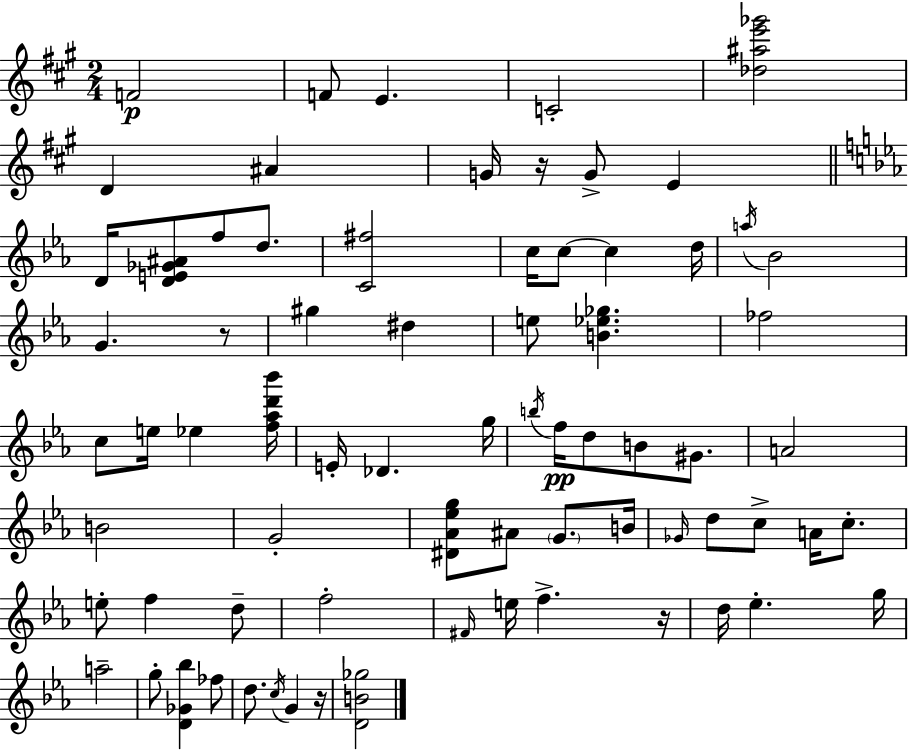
{
  \clef treble
  \numericTimeSignature
  \time 2/4
  \key a \major
  f'2\p | f'8 e'4. | c'2-. | <des'' ais'' e''' ges'''>2 | \break d'4 ais'4 | g'16 r16 g'8-> e'4 | \bar "||" \break \key ees \major d'16 <d' e' ges' ais'>8 f''8 d''8. | <c' fis''>2 | c''16 c''8~ c''4 d''16 | \acciaccatura { a''16 } bes'2 | \break g'4. r8 | gis''4 dis''4 | e''8 <b' ees'' ges''>4. | fes''2 | \break c''8 e''16 ees''4 <f'' aes'' d''' bes'''>16 | e'16-. des'4. g''16 | \acciaccatura { b''16 }\pp f''16 d''8 b'8 gis'8. | a'2 | \break b'2 | g'2-. | <dis' aes' ees'' g''>8 ais'8 \parenthesize g'8. b'16 | \grace { ges'16 } d''8 c''8-> a'16 c''8.-. | \break e''8-. f''4 d''8-- | f''2-. | \grace { fis'16 } e''16 f''4.-> r16 | d''16 ees''4.-. g''16 | \break a''2-- | g''8-. <d' ges' bes''>4 fes''8 | d''8. \acciaccatura { c''16 } g'4 r16 | <d' b' ges''>2 | \break \bar "|."
}